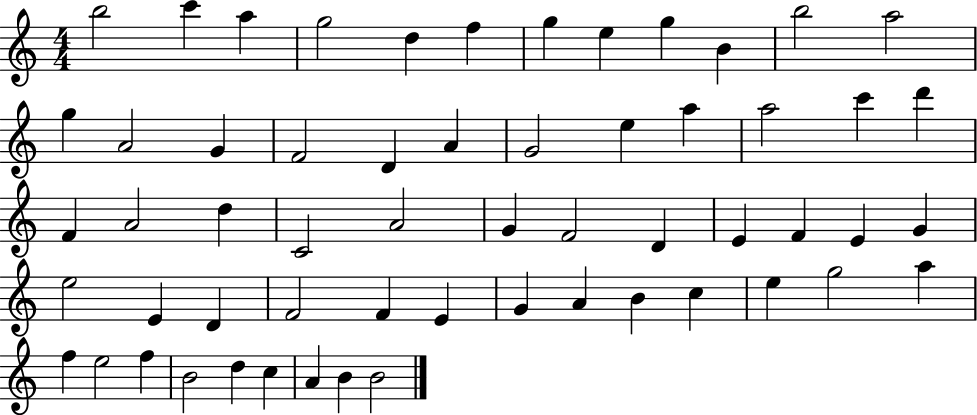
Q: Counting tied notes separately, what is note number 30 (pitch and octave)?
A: G4